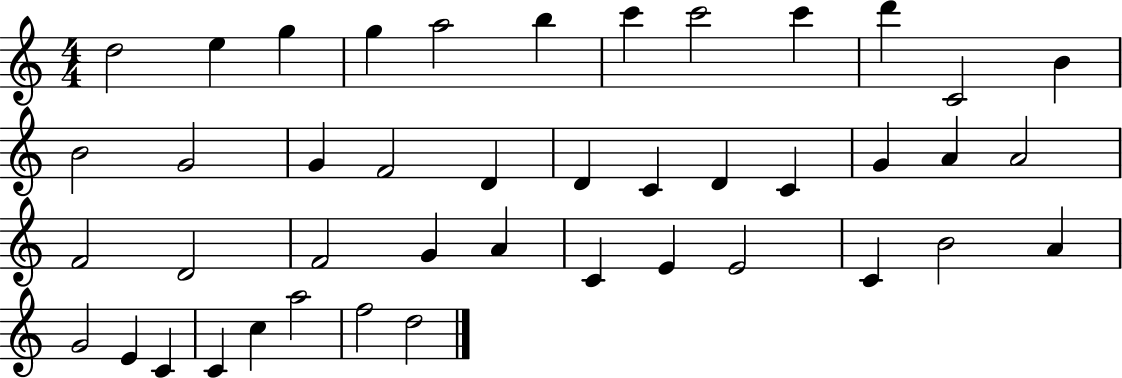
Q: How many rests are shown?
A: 0